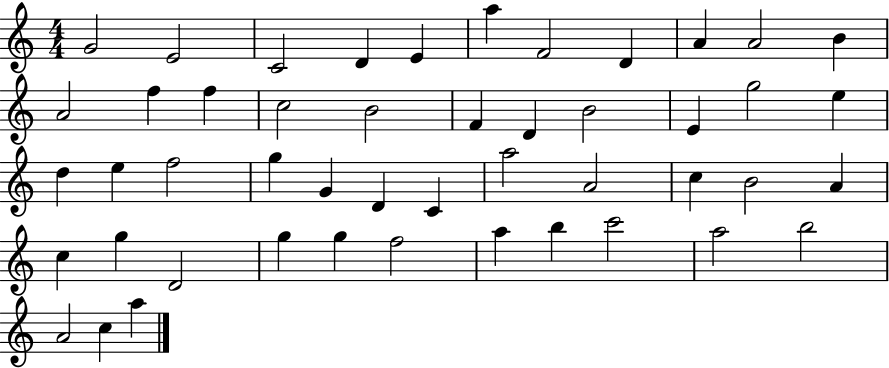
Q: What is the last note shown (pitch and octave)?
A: A5